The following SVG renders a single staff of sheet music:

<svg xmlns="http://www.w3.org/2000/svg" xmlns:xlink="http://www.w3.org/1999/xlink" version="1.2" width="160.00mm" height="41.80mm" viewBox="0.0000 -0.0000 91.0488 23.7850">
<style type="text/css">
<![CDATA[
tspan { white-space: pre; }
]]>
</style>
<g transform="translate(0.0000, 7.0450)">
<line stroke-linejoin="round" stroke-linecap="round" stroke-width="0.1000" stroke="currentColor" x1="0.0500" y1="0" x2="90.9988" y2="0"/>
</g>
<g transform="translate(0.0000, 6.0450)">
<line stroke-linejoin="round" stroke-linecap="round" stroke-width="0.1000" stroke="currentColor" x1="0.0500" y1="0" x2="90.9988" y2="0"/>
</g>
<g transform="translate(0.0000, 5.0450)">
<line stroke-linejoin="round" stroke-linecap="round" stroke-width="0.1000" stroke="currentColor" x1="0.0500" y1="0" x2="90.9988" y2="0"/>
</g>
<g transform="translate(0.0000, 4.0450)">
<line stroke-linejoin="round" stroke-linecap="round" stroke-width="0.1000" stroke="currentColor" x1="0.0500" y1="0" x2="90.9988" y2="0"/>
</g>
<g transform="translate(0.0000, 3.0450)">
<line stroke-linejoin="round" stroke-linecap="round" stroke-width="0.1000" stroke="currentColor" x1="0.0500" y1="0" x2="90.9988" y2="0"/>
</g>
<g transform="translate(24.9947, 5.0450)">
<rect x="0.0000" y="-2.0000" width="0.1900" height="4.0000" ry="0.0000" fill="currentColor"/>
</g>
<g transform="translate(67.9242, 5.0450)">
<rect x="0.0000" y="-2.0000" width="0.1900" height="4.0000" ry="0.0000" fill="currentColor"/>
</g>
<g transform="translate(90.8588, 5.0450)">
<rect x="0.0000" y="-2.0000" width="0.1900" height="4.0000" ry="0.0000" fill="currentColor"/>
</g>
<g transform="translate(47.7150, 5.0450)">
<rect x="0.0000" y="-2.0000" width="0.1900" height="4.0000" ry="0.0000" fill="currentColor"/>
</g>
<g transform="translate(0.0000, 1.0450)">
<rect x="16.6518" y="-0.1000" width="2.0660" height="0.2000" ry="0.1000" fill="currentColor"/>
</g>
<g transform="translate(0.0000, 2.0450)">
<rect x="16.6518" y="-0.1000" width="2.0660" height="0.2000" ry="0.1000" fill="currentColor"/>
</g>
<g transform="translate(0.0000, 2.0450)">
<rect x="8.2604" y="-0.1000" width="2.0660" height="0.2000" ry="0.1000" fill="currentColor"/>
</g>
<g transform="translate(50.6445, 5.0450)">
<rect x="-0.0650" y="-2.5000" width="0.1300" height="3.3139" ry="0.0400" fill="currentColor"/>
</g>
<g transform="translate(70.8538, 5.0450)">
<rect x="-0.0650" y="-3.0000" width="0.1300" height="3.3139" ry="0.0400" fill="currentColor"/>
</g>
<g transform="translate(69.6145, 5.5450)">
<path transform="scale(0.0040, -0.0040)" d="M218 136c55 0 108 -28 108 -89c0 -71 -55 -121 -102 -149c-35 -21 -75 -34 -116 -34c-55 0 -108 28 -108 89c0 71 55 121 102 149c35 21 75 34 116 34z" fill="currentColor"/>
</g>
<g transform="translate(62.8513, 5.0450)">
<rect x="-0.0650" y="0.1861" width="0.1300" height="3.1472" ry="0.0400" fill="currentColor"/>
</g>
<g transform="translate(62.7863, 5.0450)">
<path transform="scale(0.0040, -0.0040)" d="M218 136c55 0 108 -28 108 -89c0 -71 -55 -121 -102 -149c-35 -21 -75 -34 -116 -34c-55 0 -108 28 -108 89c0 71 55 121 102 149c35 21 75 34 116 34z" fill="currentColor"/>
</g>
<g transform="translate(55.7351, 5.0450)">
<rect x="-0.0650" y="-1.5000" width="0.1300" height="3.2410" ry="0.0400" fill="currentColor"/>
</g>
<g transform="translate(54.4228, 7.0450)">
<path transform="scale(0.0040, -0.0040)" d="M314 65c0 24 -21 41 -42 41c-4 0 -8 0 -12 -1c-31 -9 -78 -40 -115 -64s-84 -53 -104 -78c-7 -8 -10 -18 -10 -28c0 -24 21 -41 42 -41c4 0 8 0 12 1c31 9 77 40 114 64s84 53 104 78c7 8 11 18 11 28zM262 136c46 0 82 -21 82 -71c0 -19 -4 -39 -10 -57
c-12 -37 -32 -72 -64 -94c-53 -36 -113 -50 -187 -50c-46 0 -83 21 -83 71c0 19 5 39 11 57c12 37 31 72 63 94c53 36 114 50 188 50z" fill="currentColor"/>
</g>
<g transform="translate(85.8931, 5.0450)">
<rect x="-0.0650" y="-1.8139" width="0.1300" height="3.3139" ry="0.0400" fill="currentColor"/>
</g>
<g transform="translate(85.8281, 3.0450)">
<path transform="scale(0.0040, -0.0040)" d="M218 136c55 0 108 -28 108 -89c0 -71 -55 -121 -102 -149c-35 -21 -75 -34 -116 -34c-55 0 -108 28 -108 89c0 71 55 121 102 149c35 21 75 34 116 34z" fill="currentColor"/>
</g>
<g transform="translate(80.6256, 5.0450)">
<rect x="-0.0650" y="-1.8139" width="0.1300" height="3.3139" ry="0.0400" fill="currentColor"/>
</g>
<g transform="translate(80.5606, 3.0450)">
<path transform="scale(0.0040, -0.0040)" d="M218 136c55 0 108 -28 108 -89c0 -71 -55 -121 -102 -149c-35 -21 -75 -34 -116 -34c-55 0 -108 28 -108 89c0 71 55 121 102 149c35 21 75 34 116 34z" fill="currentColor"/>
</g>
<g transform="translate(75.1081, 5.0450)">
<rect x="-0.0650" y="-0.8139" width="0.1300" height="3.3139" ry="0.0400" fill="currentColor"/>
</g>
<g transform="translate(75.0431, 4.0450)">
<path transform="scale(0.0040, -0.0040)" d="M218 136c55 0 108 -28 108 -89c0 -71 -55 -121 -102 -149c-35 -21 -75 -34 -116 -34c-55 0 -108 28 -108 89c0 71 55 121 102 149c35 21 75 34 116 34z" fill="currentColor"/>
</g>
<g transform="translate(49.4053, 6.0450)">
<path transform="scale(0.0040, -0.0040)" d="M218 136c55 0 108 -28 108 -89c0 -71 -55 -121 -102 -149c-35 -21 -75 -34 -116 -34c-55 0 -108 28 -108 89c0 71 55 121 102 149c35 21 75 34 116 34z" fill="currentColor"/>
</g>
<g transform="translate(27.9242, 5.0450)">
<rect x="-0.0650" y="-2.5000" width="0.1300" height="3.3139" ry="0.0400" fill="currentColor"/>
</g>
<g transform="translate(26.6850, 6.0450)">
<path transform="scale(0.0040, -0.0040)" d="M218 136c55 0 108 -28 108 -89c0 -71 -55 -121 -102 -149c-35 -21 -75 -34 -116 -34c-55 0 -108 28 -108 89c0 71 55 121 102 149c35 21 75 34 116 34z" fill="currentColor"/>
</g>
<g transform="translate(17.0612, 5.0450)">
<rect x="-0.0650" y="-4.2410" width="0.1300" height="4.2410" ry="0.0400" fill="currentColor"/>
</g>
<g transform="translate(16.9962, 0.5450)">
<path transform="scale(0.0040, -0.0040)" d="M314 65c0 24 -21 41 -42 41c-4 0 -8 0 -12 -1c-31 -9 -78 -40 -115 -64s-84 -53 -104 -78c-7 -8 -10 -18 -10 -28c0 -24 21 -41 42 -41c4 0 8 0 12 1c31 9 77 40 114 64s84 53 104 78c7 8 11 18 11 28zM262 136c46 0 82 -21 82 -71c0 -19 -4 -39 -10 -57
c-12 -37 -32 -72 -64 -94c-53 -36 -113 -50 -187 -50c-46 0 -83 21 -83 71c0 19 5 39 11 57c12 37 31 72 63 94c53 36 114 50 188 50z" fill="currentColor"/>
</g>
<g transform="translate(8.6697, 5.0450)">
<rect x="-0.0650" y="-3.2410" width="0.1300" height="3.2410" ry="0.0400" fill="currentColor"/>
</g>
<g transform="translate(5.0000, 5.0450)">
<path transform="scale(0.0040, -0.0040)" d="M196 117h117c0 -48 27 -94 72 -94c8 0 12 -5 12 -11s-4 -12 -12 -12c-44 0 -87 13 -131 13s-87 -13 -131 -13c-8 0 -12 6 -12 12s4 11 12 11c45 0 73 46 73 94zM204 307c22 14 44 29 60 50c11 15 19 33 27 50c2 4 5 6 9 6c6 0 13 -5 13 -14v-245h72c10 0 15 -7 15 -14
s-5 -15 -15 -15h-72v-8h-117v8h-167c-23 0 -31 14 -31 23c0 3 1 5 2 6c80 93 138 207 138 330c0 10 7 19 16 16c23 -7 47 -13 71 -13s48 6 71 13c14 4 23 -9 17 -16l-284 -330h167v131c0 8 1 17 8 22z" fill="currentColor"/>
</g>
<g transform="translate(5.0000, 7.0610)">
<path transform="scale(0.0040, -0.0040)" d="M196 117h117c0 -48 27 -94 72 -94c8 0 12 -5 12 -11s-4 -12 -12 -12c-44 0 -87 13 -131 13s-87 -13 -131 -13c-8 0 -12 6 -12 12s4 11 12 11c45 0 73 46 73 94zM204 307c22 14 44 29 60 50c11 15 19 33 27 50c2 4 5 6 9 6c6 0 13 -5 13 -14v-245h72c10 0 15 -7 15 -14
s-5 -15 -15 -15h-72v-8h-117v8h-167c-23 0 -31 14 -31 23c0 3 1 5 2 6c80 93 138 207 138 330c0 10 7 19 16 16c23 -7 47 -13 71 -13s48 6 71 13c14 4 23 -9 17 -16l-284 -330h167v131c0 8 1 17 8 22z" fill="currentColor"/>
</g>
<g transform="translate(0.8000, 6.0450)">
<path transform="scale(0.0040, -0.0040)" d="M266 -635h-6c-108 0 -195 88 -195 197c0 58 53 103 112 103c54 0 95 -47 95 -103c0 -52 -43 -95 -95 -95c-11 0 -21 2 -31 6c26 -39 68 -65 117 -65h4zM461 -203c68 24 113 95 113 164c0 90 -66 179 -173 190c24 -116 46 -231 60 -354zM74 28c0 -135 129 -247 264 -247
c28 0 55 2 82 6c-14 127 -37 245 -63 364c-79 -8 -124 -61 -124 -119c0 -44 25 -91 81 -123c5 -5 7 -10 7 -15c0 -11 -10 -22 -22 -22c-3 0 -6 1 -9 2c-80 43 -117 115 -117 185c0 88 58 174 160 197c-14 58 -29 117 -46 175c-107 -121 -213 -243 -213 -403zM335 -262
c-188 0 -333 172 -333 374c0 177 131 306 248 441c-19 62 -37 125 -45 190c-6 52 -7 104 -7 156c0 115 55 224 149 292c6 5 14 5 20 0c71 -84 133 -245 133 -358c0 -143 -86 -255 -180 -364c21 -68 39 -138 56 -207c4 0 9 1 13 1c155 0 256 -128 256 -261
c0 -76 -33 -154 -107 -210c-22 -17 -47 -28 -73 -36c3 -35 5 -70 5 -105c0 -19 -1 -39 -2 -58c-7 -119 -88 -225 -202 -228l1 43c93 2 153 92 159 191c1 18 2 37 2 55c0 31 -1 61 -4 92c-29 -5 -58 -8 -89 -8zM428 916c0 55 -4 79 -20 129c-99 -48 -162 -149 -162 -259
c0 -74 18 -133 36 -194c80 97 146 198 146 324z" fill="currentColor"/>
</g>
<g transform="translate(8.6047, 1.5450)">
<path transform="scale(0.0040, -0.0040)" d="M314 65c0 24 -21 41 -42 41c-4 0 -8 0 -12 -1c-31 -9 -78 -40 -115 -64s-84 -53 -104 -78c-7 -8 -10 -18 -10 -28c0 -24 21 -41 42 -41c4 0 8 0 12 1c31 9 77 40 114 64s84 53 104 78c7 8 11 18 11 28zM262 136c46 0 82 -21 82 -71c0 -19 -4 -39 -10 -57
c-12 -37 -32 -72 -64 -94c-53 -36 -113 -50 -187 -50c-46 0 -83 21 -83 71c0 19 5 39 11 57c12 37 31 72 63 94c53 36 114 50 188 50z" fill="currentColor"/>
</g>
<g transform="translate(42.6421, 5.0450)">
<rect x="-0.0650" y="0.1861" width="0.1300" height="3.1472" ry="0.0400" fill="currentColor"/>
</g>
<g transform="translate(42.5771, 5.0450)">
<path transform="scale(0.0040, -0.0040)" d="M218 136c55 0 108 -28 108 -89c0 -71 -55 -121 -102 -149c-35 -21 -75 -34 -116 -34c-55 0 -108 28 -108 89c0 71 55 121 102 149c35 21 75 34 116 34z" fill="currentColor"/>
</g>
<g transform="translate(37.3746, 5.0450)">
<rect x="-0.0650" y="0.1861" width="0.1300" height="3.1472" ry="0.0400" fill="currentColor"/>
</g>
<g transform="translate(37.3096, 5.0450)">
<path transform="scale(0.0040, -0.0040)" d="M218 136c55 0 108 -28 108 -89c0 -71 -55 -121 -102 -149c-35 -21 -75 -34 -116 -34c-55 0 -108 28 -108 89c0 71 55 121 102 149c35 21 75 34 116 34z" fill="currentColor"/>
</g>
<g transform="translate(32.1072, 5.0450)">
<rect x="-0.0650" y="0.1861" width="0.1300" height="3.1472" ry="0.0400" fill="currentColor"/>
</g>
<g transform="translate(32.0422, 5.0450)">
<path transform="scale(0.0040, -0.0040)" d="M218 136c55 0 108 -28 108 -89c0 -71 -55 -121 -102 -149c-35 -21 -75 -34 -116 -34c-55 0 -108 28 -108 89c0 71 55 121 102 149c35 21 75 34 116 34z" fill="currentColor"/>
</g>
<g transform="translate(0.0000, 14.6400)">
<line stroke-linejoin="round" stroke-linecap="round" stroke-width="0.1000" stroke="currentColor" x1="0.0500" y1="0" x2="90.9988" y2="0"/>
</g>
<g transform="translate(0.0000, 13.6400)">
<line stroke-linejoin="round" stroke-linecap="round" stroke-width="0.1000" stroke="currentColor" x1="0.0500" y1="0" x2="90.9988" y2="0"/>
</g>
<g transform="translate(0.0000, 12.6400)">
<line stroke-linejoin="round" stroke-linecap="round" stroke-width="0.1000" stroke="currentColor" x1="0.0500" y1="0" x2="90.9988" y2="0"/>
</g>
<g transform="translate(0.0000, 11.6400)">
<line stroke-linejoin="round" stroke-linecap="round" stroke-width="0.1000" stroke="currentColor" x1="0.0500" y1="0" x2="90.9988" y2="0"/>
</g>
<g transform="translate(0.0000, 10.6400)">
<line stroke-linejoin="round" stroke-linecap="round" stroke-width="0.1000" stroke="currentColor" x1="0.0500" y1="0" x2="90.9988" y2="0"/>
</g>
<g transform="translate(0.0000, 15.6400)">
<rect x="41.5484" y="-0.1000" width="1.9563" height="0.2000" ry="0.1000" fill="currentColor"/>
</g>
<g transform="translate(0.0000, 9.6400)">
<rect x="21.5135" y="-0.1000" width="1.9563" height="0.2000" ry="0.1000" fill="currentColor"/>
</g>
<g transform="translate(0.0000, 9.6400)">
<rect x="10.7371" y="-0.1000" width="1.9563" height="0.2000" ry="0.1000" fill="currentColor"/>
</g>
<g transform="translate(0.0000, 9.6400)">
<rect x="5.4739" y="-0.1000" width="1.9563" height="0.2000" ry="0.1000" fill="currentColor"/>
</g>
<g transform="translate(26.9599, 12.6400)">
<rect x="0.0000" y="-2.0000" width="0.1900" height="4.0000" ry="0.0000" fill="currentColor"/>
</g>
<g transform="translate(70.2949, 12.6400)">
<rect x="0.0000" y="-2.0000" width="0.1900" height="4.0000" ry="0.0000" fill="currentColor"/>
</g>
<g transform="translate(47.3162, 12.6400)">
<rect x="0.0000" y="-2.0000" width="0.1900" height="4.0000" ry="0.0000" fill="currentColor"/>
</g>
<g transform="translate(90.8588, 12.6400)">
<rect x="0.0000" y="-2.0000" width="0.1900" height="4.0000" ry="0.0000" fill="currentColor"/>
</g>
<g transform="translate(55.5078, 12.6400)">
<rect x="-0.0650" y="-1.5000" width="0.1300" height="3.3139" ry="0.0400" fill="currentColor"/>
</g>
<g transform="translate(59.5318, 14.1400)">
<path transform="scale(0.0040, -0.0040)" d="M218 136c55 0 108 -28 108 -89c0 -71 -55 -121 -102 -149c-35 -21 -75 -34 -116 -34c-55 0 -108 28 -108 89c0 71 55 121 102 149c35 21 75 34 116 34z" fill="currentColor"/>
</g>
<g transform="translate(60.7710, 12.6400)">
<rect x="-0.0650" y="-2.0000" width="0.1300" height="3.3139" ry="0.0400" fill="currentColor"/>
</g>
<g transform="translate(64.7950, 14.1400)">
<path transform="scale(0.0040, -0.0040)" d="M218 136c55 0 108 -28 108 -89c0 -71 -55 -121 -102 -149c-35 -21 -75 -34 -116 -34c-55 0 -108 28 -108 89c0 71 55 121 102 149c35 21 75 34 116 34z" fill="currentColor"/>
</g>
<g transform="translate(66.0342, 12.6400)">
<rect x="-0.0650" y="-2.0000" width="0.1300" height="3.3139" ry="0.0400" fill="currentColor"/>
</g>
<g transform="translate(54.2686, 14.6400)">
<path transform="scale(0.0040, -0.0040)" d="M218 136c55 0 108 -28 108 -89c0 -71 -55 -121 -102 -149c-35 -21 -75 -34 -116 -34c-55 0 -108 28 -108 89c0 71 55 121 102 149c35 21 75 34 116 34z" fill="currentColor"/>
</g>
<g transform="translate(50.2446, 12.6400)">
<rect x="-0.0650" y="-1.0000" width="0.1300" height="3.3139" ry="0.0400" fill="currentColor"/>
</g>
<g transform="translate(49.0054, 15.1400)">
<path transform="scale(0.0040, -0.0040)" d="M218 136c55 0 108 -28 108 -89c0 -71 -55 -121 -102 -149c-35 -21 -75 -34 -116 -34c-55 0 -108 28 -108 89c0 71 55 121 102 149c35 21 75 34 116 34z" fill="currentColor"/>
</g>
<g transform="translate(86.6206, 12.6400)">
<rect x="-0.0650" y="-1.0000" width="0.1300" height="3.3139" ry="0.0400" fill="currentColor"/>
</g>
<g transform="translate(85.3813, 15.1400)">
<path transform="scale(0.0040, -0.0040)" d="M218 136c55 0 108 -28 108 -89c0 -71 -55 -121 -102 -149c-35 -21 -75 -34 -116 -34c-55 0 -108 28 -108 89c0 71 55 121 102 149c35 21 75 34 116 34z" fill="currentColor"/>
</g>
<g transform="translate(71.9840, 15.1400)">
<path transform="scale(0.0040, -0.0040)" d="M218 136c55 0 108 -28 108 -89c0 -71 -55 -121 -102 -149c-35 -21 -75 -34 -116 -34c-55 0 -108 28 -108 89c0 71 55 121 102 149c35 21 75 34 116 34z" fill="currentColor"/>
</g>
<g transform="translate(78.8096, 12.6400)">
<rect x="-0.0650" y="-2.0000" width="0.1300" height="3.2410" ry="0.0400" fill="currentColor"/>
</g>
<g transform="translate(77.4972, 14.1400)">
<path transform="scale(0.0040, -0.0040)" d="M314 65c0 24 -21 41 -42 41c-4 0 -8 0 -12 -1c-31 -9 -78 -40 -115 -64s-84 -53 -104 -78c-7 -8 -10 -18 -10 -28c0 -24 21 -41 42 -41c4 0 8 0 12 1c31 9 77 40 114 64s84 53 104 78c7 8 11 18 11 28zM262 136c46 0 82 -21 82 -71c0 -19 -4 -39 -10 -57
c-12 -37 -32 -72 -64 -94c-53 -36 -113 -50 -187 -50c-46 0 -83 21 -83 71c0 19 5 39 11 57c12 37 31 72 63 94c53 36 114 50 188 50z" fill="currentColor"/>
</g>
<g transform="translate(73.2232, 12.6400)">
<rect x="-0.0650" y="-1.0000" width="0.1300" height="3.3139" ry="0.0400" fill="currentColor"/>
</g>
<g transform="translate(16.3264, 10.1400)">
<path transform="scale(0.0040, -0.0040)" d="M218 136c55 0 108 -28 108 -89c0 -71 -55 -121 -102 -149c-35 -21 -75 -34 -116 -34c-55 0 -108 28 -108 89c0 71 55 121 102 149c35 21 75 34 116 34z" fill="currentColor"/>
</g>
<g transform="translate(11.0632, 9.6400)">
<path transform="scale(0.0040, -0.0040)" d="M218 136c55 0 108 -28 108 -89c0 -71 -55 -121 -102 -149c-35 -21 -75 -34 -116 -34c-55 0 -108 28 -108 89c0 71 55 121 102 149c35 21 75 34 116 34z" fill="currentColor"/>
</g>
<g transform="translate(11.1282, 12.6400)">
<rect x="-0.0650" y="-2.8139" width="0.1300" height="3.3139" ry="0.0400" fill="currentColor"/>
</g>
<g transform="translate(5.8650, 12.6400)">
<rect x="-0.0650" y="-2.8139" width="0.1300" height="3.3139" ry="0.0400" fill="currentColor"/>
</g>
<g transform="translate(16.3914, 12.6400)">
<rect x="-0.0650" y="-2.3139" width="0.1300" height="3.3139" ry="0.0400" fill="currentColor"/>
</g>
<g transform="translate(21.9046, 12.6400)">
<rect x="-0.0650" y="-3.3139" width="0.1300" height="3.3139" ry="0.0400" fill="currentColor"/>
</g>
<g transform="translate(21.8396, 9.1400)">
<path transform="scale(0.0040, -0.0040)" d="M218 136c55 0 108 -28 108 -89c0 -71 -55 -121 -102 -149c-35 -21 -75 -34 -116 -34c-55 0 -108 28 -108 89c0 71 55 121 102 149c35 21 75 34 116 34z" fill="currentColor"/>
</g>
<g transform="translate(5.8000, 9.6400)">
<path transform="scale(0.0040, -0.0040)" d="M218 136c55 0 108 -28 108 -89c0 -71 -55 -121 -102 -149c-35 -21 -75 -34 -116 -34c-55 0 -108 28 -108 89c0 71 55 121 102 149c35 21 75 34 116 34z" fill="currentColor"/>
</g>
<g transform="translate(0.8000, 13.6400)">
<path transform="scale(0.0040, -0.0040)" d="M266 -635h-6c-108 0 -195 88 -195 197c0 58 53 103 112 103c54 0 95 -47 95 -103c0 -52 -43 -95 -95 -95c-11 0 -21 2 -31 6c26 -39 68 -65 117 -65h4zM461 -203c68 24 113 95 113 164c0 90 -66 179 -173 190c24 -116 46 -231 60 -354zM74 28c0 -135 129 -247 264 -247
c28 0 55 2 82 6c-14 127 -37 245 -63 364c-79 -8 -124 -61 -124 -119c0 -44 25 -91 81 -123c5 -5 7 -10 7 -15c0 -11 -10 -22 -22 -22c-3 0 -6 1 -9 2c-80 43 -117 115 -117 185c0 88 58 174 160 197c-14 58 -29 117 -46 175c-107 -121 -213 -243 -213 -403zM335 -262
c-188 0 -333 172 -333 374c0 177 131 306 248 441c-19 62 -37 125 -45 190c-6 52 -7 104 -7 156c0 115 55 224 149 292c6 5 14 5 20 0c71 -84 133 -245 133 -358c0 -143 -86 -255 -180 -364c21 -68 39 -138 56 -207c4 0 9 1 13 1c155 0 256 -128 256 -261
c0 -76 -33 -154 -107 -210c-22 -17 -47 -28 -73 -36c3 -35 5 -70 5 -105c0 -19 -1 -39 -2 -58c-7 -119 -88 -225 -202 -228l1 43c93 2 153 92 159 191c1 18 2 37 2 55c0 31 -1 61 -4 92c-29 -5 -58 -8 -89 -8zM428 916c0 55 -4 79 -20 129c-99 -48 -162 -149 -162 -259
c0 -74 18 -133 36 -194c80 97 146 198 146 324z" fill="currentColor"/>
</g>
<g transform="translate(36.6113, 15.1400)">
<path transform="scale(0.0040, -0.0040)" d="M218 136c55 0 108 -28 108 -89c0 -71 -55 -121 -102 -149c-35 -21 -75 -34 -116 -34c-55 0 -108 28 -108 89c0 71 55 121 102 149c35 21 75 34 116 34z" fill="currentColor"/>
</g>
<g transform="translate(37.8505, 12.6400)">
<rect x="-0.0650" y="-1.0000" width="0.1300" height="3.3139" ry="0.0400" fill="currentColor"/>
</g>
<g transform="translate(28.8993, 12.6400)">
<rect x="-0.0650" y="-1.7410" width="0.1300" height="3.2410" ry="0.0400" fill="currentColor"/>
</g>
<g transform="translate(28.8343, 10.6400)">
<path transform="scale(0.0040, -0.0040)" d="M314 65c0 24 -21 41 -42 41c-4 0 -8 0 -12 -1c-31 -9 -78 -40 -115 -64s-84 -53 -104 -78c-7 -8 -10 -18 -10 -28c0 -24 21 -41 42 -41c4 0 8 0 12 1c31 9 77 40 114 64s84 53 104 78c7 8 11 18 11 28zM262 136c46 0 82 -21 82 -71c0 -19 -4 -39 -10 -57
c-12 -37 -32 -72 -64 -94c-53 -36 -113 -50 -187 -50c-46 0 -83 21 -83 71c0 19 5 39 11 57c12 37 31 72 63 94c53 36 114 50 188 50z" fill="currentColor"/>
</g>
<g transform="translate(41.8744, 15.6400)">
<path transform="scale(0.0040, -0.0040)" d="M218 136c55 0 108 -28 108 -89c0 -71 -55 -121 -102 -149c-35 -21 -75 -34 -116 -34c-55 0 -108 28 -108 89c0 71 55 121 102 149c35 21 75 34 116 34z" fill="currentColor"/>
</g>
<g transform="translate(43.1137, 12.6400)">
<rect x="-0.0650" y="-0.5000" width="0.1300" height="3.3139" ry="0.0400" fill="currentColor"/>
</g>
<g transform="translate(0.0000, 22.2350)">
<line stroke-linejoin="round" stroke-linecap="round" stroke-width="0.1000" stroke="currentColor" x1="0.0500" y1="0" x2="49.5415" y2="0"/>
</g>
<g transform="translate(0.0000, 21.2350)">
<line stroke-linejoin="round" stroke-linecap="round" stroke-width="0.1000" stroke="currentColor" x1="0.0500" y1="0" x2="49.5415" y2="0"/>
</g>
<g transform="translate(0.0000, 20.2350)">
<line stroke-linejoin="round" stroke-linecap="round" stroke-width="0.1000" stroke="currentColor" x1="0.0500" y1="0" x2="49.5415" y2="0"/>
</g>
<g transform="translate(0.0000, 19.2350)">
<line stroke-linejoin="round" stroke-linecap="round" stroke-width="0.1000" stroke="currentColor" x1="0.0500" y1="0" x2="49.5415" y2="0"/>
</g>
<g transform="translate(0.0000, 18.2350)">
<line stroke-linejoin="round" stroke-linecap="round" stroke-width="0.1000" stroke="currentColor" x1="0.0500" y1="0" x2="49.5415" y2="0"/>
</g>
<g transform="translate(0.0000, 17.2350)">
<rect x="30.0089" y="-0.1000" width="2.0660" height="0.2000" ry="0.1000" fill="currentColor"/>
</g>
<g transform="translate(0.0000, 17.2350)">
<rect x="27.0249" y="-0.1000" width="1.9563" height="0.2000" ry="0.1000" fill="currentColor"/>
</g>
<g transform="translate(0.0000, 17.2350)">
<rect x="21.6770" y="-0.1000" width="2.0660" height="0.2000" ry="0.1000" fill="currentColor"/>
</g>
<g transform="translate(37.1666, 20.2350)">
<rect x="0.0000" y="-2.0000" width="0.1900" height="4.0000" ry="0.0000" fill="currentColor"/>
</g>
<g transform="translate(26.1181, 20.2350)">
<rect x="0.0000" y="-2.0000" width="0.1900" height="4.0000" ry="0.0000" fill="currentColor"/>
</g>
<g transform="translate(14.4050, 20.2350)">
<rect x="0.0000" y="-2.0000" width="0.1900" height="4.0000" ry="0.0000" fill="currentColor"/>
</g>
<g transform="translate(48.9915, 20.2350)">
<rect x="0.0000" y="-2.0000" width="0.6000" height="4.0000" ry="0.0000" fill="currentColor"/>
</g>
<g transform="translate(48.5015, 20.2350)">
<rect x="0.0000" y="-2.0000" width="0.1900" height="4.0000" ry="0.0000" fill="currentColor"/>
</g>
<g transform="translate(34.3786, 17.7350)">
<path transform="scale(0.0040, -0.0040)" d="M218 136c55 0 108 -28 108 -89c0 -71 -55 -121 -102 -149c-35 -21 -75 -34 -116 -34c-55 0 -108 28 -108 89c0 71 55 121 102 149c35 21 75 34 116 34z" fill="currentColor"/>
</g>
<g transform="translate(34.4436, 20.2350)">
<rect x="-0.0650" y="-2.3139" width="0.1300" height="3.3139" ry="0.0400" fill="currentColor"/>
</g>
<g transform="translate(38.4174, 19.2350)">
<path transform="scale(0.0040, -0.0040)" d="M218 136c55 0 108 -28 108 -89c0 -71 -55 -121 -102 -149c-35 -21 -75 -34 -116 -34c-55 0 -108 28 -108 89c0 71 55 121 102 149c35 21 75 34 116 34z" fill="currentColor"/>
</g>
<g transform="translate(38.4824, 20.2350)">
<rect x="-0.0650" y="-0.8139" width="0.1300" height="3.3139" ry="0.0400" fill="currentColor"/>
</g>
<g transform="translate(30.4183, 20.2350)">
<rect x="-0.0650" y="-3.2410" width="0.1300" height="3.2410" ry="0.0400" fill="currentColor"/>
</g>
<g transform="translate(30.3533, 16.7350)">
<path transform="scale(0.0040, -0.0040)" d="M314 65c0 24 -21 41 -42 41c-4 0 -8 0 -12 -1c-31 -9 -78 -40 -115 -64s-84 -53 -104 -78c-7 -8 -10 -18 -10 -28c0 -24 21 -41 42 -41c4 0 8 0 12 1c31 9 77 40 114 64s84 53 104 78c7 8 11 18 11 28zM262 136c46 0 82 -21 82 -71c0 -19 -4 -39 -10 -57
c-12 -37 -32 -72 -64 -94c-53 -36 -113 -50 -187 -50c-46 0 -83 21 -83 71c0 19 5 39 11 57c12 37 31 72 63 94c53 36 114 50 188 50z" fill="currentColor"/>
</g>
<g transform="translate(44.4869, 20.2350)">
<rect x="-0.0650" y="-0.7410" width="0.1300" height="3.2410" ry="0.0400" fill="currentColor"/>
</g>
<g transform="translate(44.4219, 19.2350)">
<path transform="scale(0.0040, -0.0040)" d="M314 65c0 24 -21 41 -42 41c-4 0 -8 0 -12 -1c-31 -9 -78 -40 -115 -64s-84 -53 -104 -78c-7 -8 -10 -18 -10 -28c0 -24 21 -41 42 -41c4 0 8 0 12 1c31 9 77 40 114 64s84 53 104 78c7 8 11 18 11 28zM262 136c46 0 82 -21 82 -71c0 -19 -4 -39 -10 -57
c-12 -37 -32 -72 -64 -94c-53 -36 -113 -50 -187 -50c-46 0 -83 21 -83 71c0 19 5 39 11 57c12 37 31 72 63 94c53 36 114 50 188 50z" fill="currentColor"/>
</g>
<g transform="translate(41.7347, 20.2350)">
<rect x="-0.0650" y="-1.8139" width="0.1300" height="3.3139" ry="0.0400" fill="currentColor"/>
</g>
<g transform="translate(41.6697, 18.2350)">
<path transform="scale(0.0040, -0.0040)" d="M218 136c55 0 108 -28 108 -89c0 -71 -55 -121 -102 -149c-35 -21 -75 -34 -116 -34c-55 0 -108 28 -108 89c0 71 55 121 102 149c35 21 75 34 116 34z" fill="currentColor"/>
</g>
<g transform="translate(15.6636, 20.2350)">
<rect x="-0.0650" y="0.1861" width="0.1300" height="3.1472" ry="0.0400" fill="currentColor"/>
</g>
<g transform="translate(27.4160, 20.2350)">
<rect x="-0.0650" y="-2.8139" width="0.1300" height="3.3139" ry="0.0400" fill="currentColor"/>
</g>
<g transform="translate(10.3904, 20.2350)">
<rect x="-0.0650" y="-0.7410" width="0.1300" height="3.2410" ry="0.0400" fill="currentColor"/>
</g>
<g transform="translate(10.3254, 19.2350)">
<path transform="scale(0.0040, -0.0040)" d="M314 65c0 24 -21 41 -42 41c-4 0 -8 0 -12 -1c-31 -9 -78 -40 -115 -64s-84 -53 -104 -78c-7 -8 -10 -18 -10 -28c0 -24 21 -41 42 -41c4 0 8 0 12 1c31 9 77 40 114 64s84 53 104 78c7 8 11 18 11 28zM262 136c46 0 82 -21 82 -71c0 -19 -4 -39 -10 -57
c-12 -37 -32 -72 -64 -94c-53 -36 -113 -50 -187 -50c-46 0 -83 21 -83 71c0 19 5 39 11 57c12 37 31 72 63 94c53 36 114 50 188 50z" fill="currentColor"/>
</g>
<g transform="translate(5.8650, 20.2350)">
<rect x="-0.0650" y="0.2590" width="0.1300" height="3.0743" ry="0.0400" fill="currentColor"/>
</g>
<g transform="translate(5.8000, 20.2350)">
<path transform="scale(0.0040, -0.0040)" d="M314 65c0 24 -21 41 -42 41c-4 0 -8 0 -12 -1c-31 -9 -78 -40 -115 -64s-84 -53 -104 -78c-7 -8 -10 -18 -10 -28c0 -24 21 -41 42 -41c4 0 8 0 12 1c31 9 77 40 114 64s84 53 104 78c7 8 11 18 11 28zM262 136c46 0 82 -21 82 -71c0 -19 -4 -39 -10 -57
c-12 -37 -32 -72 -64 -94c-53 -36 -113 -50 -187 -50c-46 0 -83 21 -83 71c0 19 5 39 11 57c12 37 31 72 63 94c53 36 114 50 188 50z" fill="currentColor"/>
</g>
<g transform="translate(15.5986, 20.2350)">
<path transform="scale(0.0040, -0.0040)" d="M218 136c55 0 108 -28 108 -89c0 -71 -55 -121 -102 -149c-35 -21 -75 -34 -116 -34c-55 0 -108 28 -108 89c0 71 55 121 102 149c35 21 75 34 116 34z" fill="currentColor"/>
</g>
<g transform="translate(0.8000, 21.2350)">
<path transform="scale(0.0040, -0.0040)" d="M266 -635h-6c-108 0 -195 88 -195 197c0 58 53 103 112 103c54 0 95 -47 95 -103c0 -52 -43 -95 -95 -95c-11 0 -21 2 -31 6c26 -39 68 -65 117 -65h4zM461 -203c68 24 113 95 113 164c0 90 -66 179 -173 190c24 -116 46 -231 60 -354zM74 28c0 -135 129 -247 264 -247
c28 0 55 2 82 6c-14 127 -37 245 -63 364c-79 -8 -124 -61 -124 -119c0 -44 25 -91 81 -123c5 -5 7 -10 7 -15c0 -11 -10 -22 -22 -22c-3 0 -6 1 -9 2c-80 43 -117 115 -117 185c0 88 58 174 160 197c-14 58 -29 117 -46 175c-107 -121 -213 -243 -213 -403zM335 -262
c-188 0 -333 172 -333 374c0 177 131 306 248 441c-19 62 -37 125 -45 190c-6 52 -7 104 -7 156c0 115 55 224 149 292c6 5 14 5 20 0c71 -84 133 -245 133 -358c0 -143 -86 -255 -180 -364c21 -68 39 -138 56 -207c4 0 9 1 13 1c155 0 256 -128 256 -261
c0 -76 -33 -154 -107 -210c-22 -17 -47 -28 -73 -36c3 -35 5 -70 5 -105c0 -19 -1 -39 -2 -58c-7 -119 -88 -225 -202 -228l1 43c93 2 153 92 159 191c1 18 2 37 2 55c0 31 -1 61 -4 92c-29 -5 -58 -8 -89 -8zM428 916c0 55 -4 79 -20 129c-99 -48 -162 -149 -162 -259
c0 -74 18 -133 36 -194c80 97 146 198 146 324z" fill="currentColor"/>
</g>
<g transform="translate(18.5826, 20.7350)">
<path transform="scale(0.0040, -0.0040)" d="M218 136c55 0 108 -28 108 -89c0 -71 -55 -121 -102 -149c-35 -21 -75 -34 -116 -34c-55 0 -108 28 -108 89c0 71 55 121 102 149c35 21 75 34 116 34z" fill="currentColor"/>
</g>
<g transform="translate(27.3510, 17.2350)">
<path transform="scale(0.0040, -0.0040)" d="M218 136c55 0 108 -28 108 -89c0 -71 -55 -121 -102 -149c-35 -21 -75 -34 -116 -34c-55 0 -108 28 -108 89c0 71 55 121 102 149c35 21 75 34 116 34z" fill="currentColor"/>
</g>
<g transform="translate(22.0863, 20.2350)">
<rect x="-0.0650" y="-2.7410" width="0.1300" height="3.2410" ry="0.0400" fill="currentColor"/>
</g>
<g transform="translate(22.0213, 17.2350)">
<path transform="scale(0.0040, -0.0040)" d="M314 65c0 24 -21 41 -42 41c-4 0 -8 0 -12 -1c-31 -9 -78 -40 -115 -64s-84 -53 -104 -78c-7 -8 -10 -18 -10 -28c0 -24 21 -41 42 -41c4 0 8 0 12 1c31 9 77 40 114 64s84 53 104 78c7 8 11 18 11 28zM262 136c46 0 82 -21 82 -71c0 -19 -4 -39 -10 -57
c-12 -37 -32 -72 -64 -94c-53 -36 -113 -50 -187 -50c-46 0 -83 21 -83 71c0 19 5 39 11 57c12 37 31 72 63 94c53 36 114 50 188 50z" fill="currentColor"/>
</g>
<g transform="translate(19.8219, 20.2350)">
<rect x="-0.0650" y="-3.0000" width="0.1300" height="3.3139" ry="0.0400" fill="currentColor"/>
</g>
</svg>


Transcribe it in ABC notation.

X:1
T:
M:4/4
L:1/8
K:C
b4 d'4 | G2 B2 B2 B2 | G2 E4 B2 | A2 d2 f2 f2 |
a2 a2 g2 b2 | f4 D2 C2 | D2 E2 F2 F2 | D2 F4 D2 |
B4 d4 | B2 A2 a4 | a2 b4 g2 | d2 f2 d4 |]